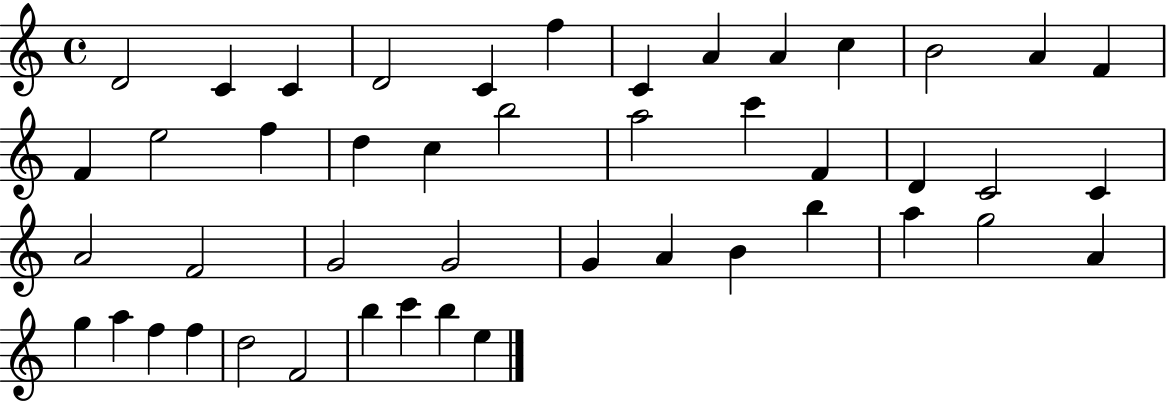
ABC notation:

X:1
T:
M:C
L:1/8
K:C
D4 C2 C2 | D4 C2 f2 | C2 A2 A2 c2 | B4 A2 F2 |
F2 e4 f2 | d2 c2 b4 | a4 c'2 F2 | D2 C4 C2 |
A4 F4 | G4 G4 | G2 A2 B2 b2 | a2 g4 A2 |
g2 a2 f2 f2 | d4 F4 | b2 c'2 b2 e2 |]